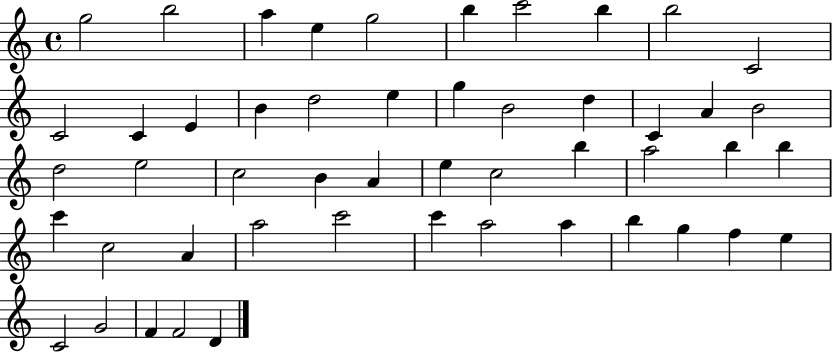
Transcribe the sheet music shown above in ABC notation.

X:1
T:
M:C
L:1/8
K:C
g4 b4 | a2 e2 g4 | b2 c'4 b2 | b4 C4 |
C4 C2 E2 | B2 d4 e2 | g2 B4 d2 | C2 A2 B4 |
d4 e4 | c4 B2 A2 | e2 c4 b2 | a4 b2 b2 |
c'2 c4 A2 | a4 c'4 | c'2 a4 a2 | b2 g2 f2 e2 |
C4 G4 | F2 F4 D2 |]